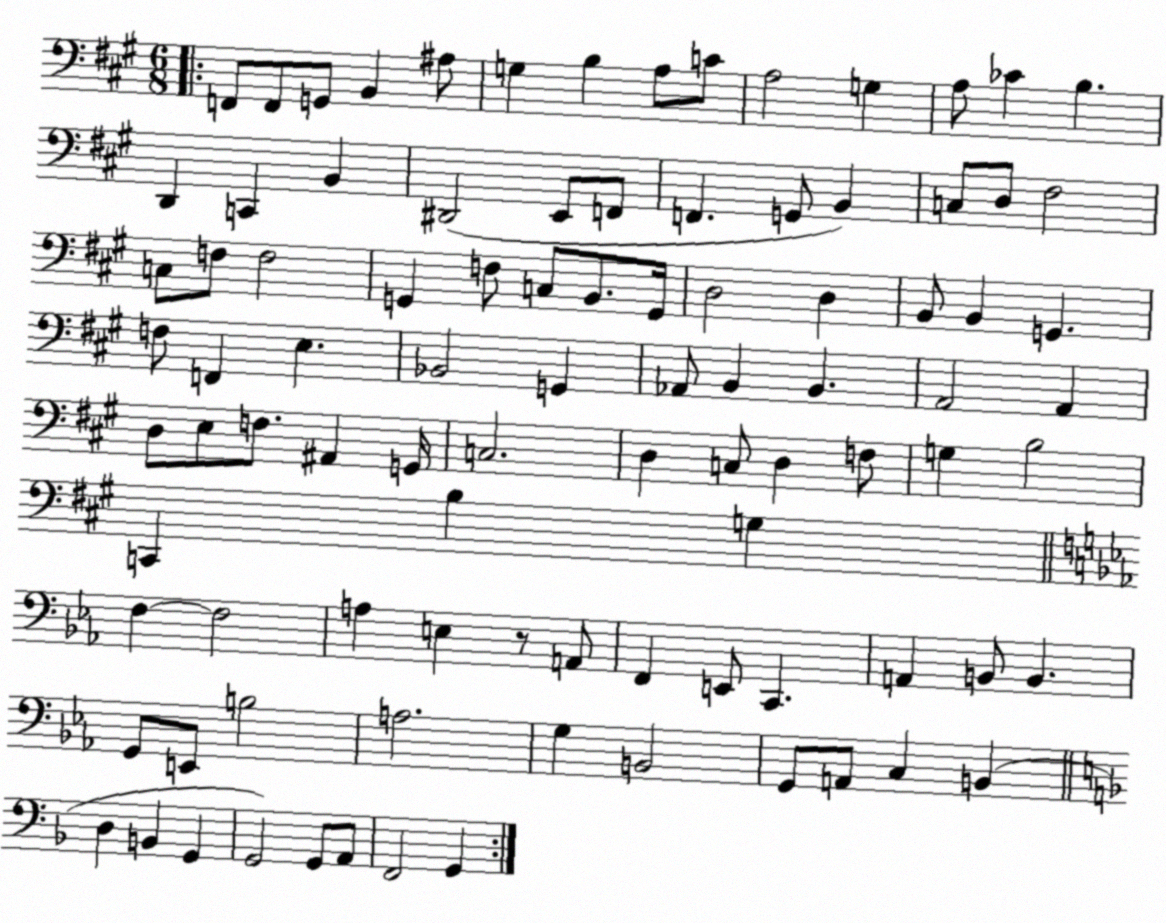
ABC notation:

X:1
T:
M:6/8
L:1/8
K:A clef=bass
|: =F,, =F,, =G,, B,,2 ^A, | =G,2 B,2 A, =C | A,4 =G,2 | A, _C2 B,3 |
D,,2 =C,,2 B,,2 | (^D,,4 E,, =F,, | =F,,3 =G,, B,,2) | =C, D, F,4 |
=C, =F, =F,4 | =G,,2 =F, =C, B,,3/2 =G,,/2 | D,4 D,2 | B,, B,,2 =G,,3 |
=F, =F,,2 E,3 | _B,,4 =G,,2 | _A,, B,,2 B,,3 | A,,4 A,,2 |
D, E, =F,3/2 ^A,,2 =G,,/2 | =C,6 | D,2 =C, D,2 =F, | =G,2 B,4 |
=C,,2 B,2 =G,2 ||
K:Cm clef=bass
F,2- F,4 | =A,2 =E,2 z =A,, | F,,2 =E,, C,,3 | =A,,2 =B,, =B,,3 |
G,, =E,, =B,4 | =A,6 | G,2 =B,,4 | G,, =A,, C,2 (=B,,2 ||
K:F clef=bass
D,2 =B,,2 G,,2 | G,,4) G,, A,, | F,,4 G,,2 :|